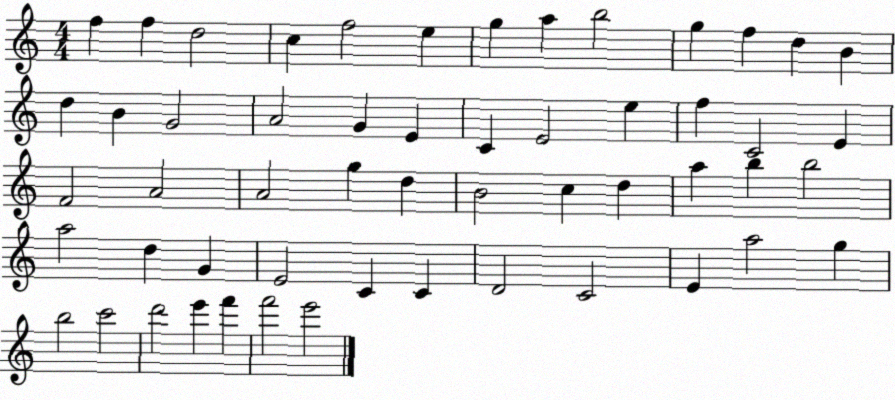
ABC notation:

X:1
T:
M:4/4
L:1/8
K:C
f2 f2 d4 | c2 f4 e2 | g2 a2 b4 | g2 f2 d2 B2 |
d2 B2 G4 | A4 G2 E2 | C2 E4 e2 | f2 C4 E2 |
F4 A4 | A4 g2 d2 | B4 c2 d2 | a2 b2 b4 |
a4 d2 G2 | E4 C2 C2 | D4 C4 | E2 a4 g2 |
b4 c'4 | d'4 e'2 f'2 | f'4 e'4 |]